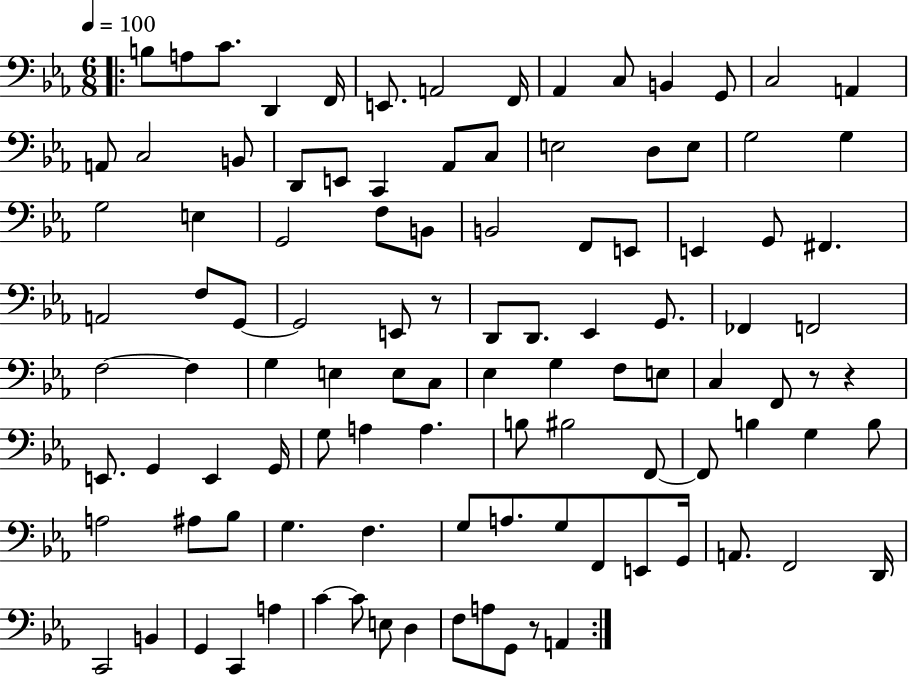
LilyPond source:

{
  \clef bass
  \numericTimeSignature
  \time 6/8
  \key ees \major
  \tempo 4 = 100
  \repeat volta 2 { \bar ".|:" b8 a8 c'8. d,4 f,16 | e,8. a,2 f,16 | aes,4 c8 b,4 g,8 | c2 a,4 | \break a,8 c2 b,8 | d,8 e,8 c,4 aes,8 c8 | e2 d8 e8 | g2 g4 | \break g2 e4 | g,2 f8 b,8 | b,2 f,8 e,8 | e,4 g,8 fis,4. | \break a,2 f8 g,8~ | g,2 e,8 r8 | d,8 d,8. ees,4 g,8. | fes,4 f,2 | \break f2~ f4 | g4 e4 e8 c8 | ees4 g4 f8 e8 | c4 f,8 r8 r4 | \break e,8. g,4 e,4 g,16 | g8 a4 a4. | b8 bis2 f,8~ | f,8 b4 g4 b8 | \break a2 ais8 bes8 | g4. f4. | g8 a8. g8 f,8 e,8 g,16 | a,8. f,2 d,16 | \break c,2 b,4 | g,4 c,4 a4 | c'4~ c'8 e8 d4 | f8 a8 g,8 r8 a,4 | \break }
}